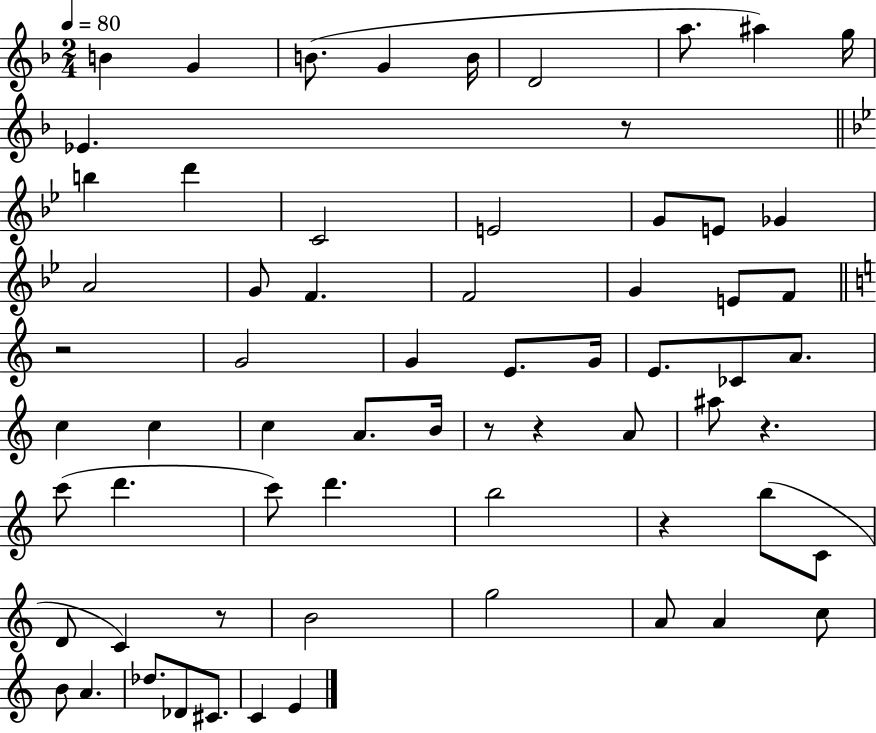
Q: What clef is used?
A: treble